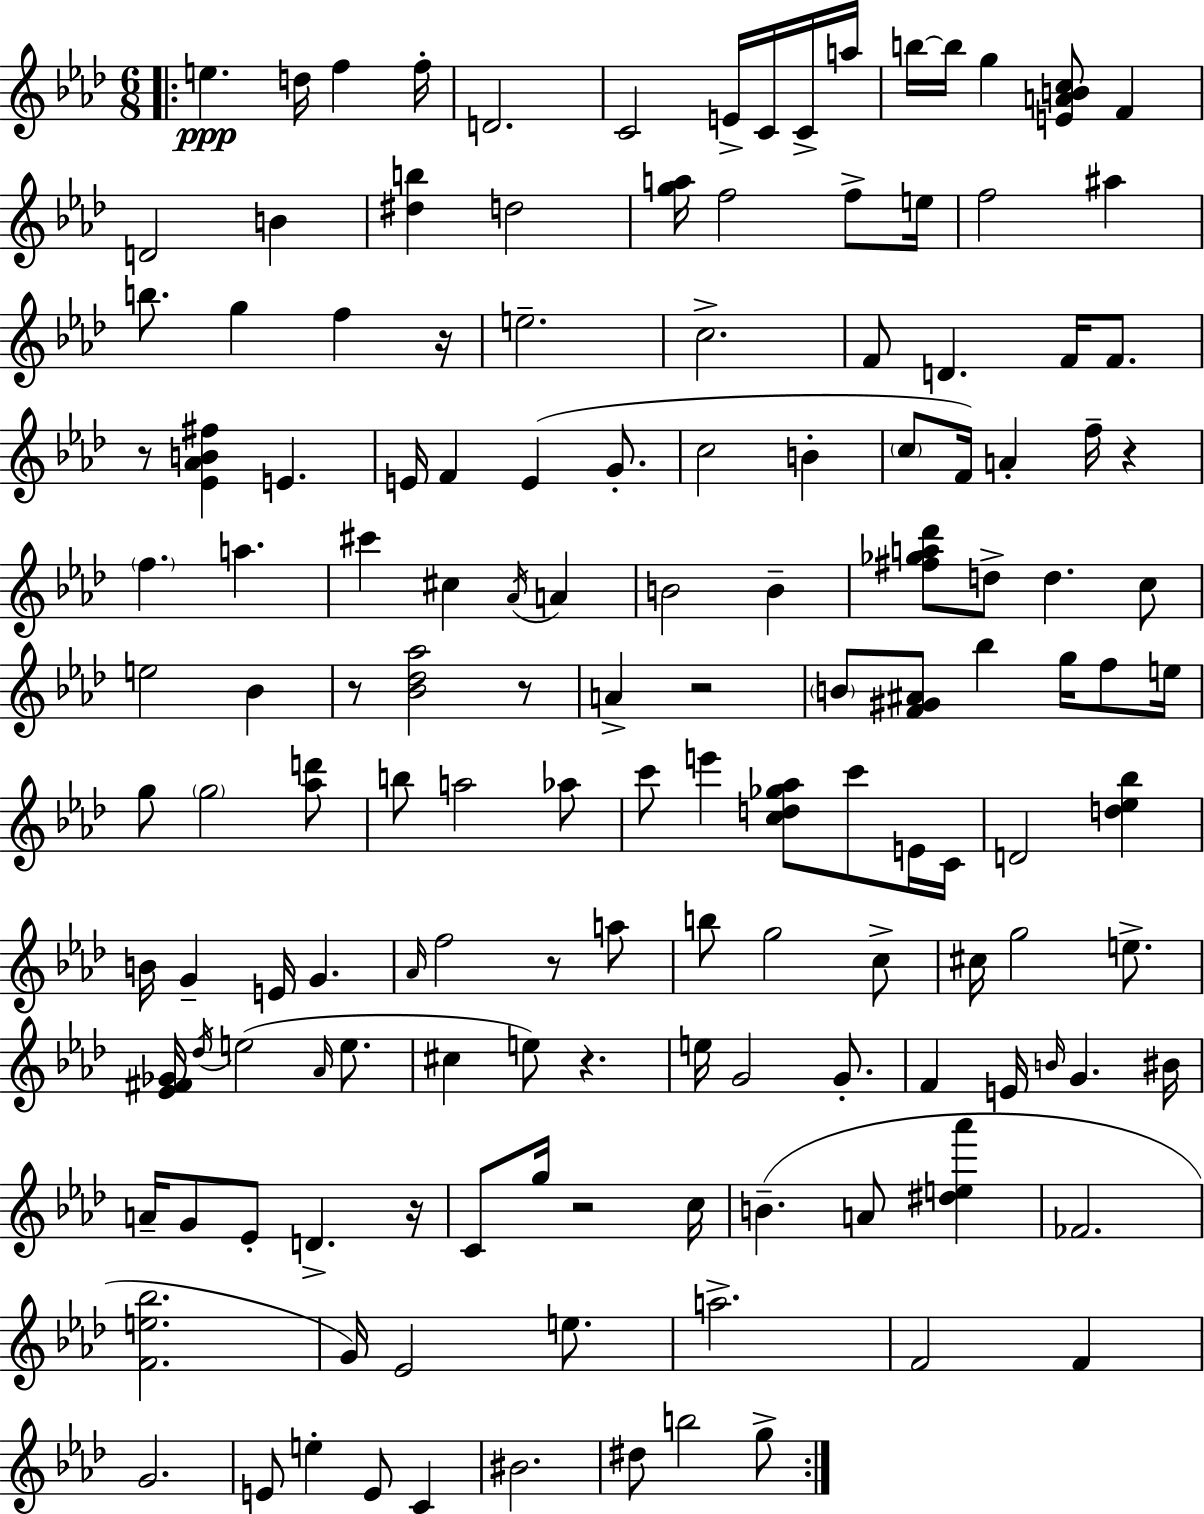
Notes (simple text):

E5/q. D5/s F5/q F5/s D4/h. C4/h E4/s C4/s C4/s A5/s B5/s B5/s G5/q [E4,A4,B4,C5]/e F4/q D4/h B4/q [D#5,B5]/q D5/h [G5,A5]/s F5/h F5/e E5/s F5/h A#5/q B5/e. G5/q F5/q R/s E5/h. C5/h. F4/e D4/q. F4/s F4/e. R/e [Eb4,Ab4,B4,F#5]/q E4/q. E4/s F4/q E4/q G4/e. C5/h B4/q C5/e F4/s A4/q F5/s R/q F5/q. A5/q. C#6/q C#5/q {Ab4/s} A4/q B4/h B4/q [F#5,Gb5,A5,Db6]/e D5/e D5/q. C5/e E5/h Bb4/q R/e [Bb4,Db5,Ab5]/h R/e A4/q R/h B4/e [F4,G#4,A#4]/e Bb5/q G5/s F5/e E5/s G5/e G5/h [Ab5,D6]/e B5/e A5/h Ab5/e C6/e E6/q [C5,D5,Gb5,Ab5]/e C6/e E4/s C4/s D4/h [D5,Eb5,Bb5]/q B4/s G4/q E4/s G4/q. {Ab4/s} F5/h R/e A5/e B5/e G5/h C5/e C#5/s G5/h E5/e. [Eb4,F#4,Gb4]/s {Db5/s} E5/h {Ab4/s} E5/e. C#5/q E5/e R/q. E5/s G4/h G4/e. F4/q E4/s {B4/s} G4/q. B#4/s A4/s G4/e Eb4/e D4/q. R/s C4/e G5/s R/h C5/s B4/q. A4/e [D#5,E5,Ab6]/q Fb4/h. [F4,E5,Bb5]/h. G4/s Eb4/h E5/e. A5/h. F4/h F4/q G4/h. E4/e E5/q E4/e C4/q B#4/h. D#5/e B5/h G5/e